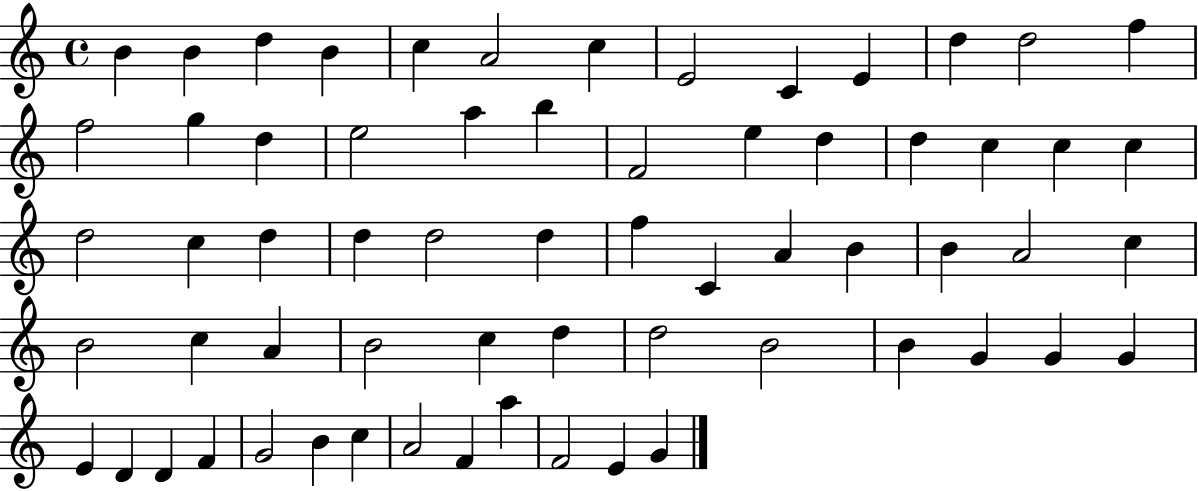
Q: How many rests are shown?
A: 0